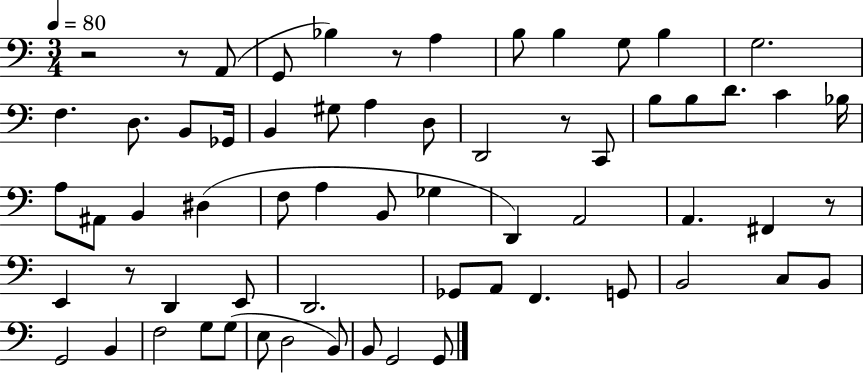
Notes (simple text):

R/h R/e A2/e G2/e Bb3/q R/e A3/q B3/e B3/q G3/e B3/q G3/h. F3/q. D3/e. B2/e Gb2/s B2/q G#3/e A3/q D3/e D2/h R/e C2/e B3/e B3/e D4/e. C4/q Bb3/s A3/e A#2/e B2/q D#3/q F3/e A3/q B2/e Gb3/q D2/q A2/h A2/q. F#2/q R/e E2/q R/e D2/q E2/e D2/h. Gb2/e A2/e F2/q. G2/e B2/h C3/e B2/e G2/h B2/q F3/h G3/e G3/e E3/e D3/h B2/e B2/e G2/h G2/e